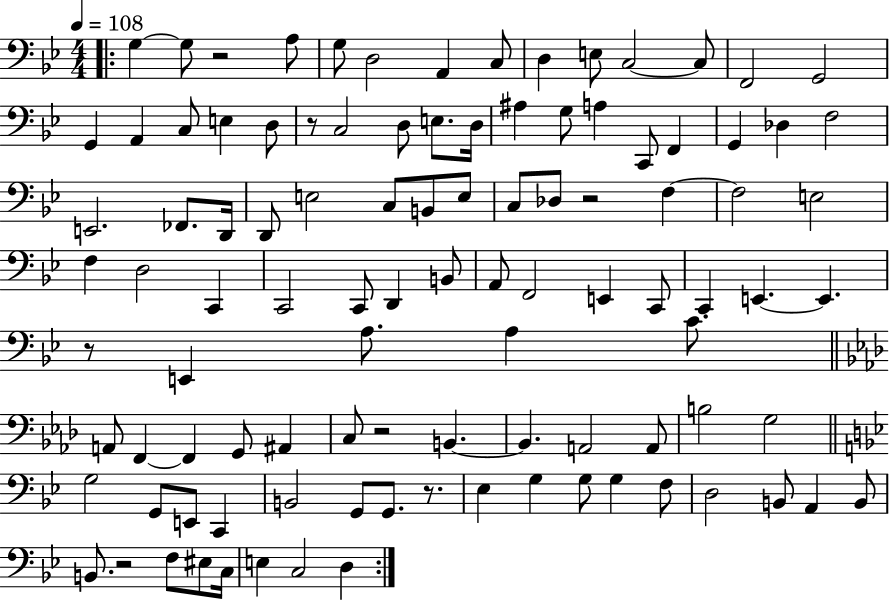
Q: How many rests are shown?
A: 7